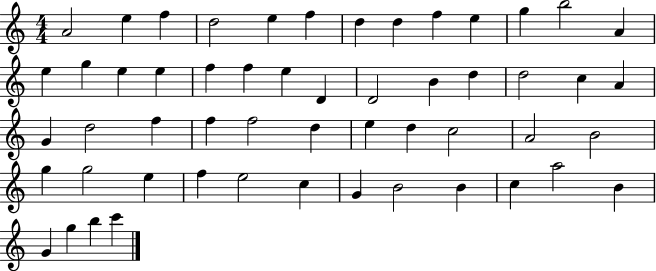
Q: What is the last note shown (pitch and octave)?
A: C6